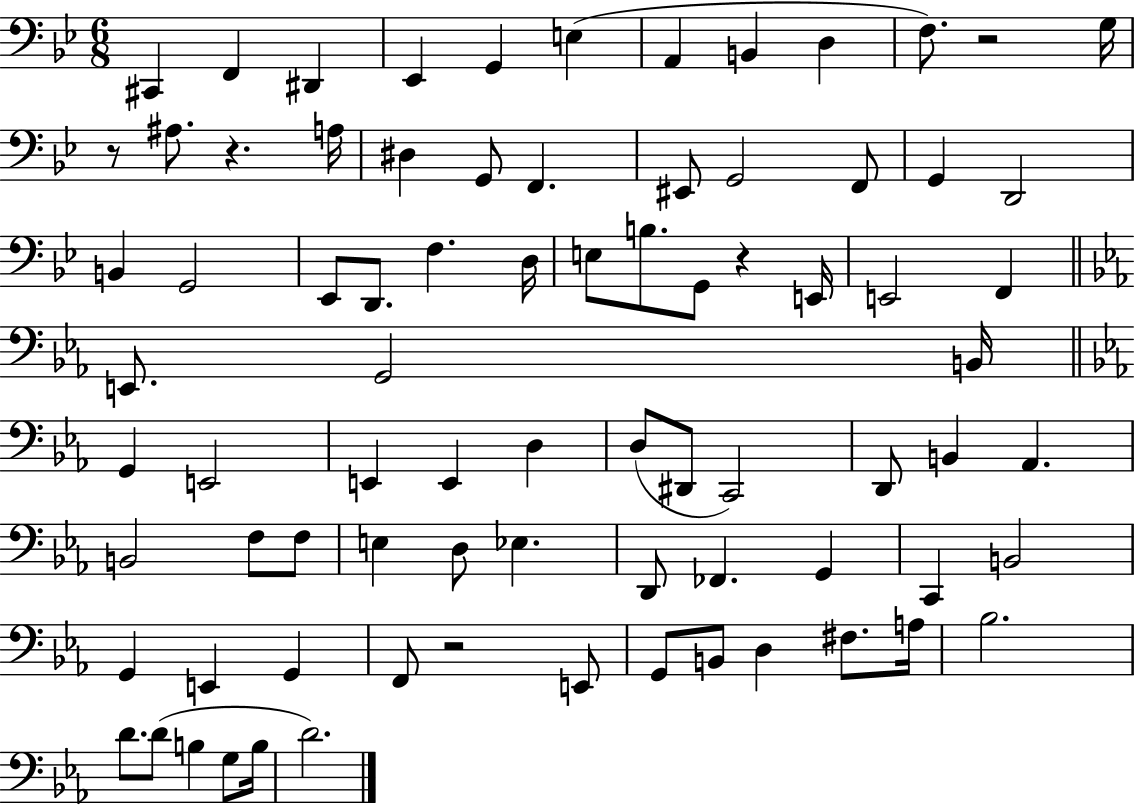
X:1
T:
M:6/8
L:1/8
K:Bb clef=bass
^C,,2 F,,2 ^D,,2 | E,,2 G,,2 (=E,2 | A,,2 =B,,2 D,2 | F,3/2) z4 G,/2 |
z ^A,3/2 z3 =A,/2 | ^D,2 G,, F,,3 | ^E,, G,,4 F,, | G,,2 D,,4 |
=B,,2 G,,4 | E,, D,,3/2 F,3 D,/2 | =E, =B,3/2 G,, z2 =E,,/2 | =E,,4 F,,2 ||
K:Cm clef=bass
=E,,3/2 G,,4 =B,,/2 ||
K:Cm clef=bass
G,,2 =E,,4 | =E,,2 =E,,2 D,2 | (D, ^D,, C,,4) | D,, =B,,2 A,,3 |
=B,,4 F, F, | =E,2 D, _E,3 | D,, _F,,3 G,,2 | C,,2 =B,,4 |
G,,2 =E,,2 G,,2 | F,, z4 =E,, | G,, =B,, D,2 ^F,3/2 =A,/2 | B,6 |
D3/2 (D =B,2 G, =B,/2 | D6) |]